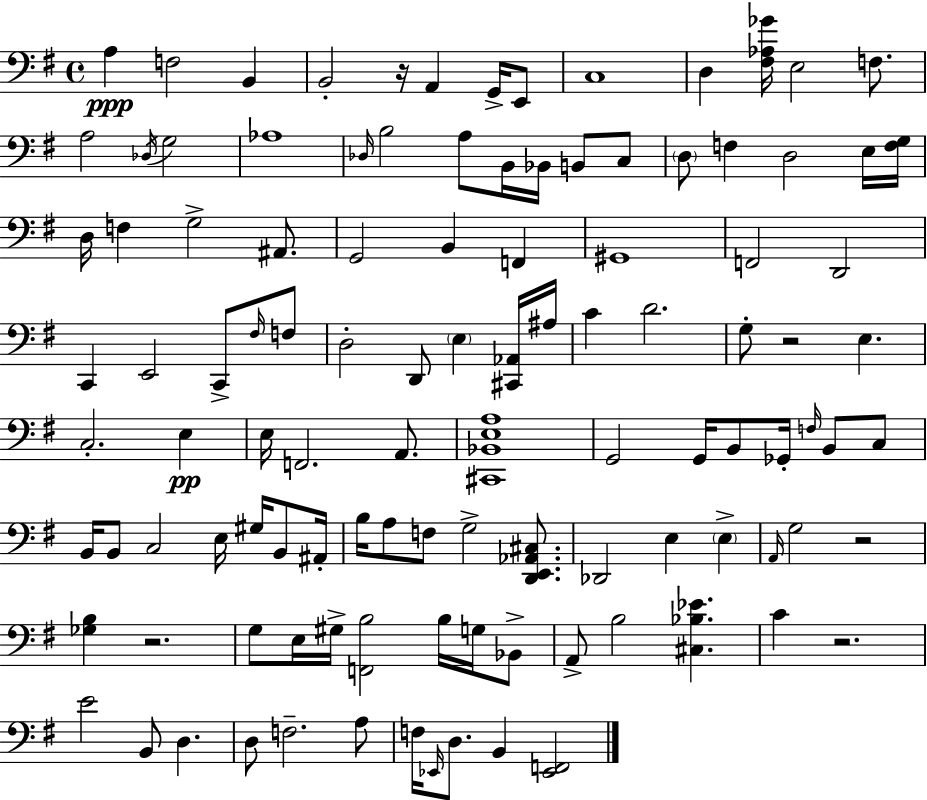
{
  \clef bass
  \time 4/4
  \defaultTimeSignature
  \key e \minor
  a4\ppp f2 b,4 | b,2-. r16 a,4 g,16-> e,8 | c1 | d4 <fis aes ges'>16 e2 f8. | \break a2 \acciaccatura { des16 } g2 | aes1 | \grace { des16 } b2 a8 b,16 bes,16 b,8 c8 | \parenthesize d8 f4 d2 e16 <f g>16 | \break d16 f4 g2-> ais,8. | g,2 b,4 f,4 | gis,1 | f,2 d,2 | \break c,4 e,2 c,8-> \grace { fis16 } f8 | d2-. d,8 \parenthesize e4 <cis, aes,>16 ais16 | c'4 d'2. | g8-. r2 e4. | \break c2.-. e4\pp | e16 f,2. a,8. | <cis, bes, e a>1 | g,2 g,16 b,8 ges,16-. \grace { f16 } b,8 c8 | \break b,16 b,8 c2 e16 gis16 b,8 ais,16-. | b16 a8 f8 g2-> <d, e, aes, cis>8. | des,2 e4 \parenthesize e4-> | \grace { a,16 } g2 r2 | \break <ges b>4 r2. | g8 e16 gis16-> <f, b>2 b16 g16 bes,8-> | a,8-> b2 <cis bes ees'>4. | c'4 r2. | \break e'2 b,8 d4. | d8 f2.-- a8 | f16 \grace { ees,16 } d8. b,4 <ees, f,>2 | \bar "|."
}